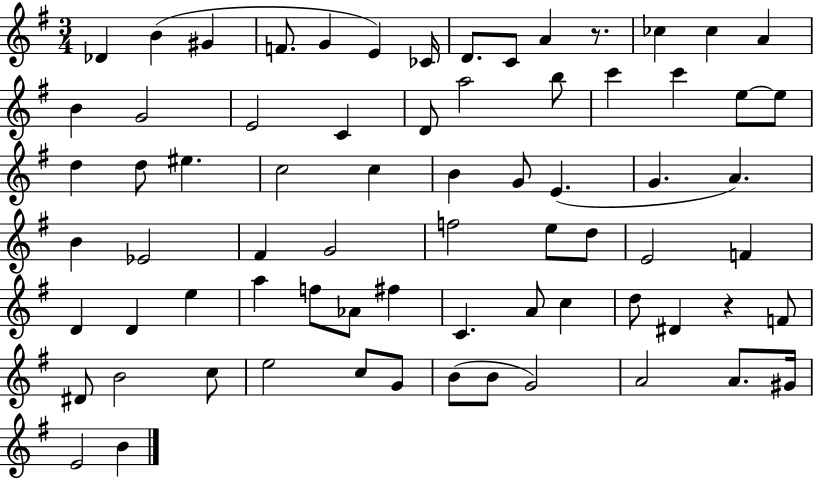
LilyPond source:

{
  \clef treble
  \numericTimeSignature
  \time 3/4
  \key g \major
  des'4 b'4( gis'4 | f'8. g'4 e'4) ces'16 | d'8. c'8 a'4 r8. | ces''4 ces''4 a'4 | \break b'4 g'2 | e'2 c'4 | d'8 a''2 b''8 | c'''4 c'''4 e''8~ e''8 | \break d''4 d''8 eis''4. | c''2 c''4 | b'4 g'8 e'4.( | g'4. a'4.) | \break b'4 ees'2 | fis'4 g'2 | f''2 e''8 d''8 | e'2 f'4 | \break d'4 d'4 e''4 | a''4 f''8 aes'8 fis''4 | c'4. a'8 c''4 | d''8 dis'4 r4 f'8 | \break dis'8 b'2 c''8 | e''2 c''8 g'8 | b'8( b'8 g'2) | a'2 a'8. gis'16 | \break e'2 b'4 | \bar "|."
}